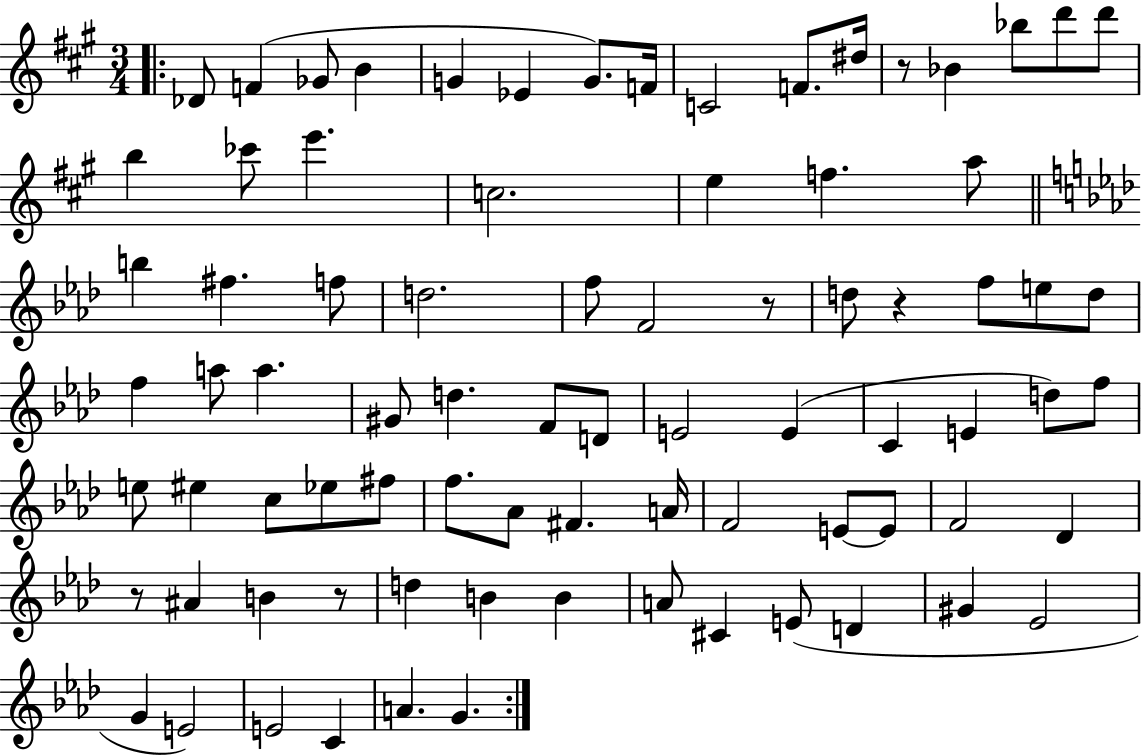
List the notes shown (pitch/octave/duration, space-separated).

Db4/e F4/q Gb4/e B4/q G4/q Eb4/q G4/e. F4/s C4/h F4/e. D#5/s R/e Bb4/q Bb5/e D6/e D6/e B5/q Cb6/e E6/q. C5/h. E5/q F5/q. A5/e B5/q F#5/q. F5/e D5/h. F5/e F4/h R/e D5/e R/q F5/e E5/e D5/e F5/q A5/e A5/q. G#4/e D5/q. F4/e D4/e E4/h E4/q C4/q E4/q D5/e F5/e E5/e E#5/q C5/e Eb5/e F#5/e F5/e. Ab4/e F#4/q. A4/s F4/h E4/e E4/e F4/h Db4/q R/e A#4/q B4/q R/e D5/q B4/q B4/q A4/e C#4/q E4/e D4/q G#4/q Eb4/h G4/q E4/h E4/h C4/q A4/q. G4/q.